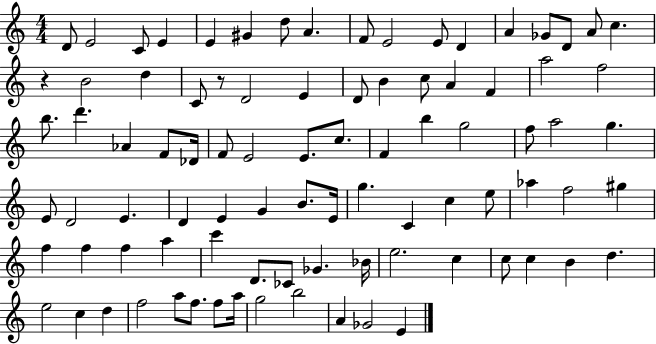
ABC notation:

X:1
T:
M:4/4
L:1/8
K:C
D E4 C E2 | E2 ^G2 d A3 | F E4 E D2 | A2 _G D A c3 |
z2 B4 d2 | C z D4 E2 | D B2 c A2 F2 | a4 f4 |
b3/2 d'3 _A2 F _D/2 | F E4 E3/2 c3/2 | F2 b2 g4 | f a4 g3 |
E D4 E3 | D2 E2 G2 B3/2 E/2 | g3 C2 c2 e | _a2 f4 ^g2 |
f2 f2 f2 a2 | c'2 D3/2 _C _G3 _B/2 | e6 c2 | c c2 B2 d3 |
e4 c2 d2 | f4 a f3/2 f a/2 | g4 b4 | A2 _G4 E2 |]